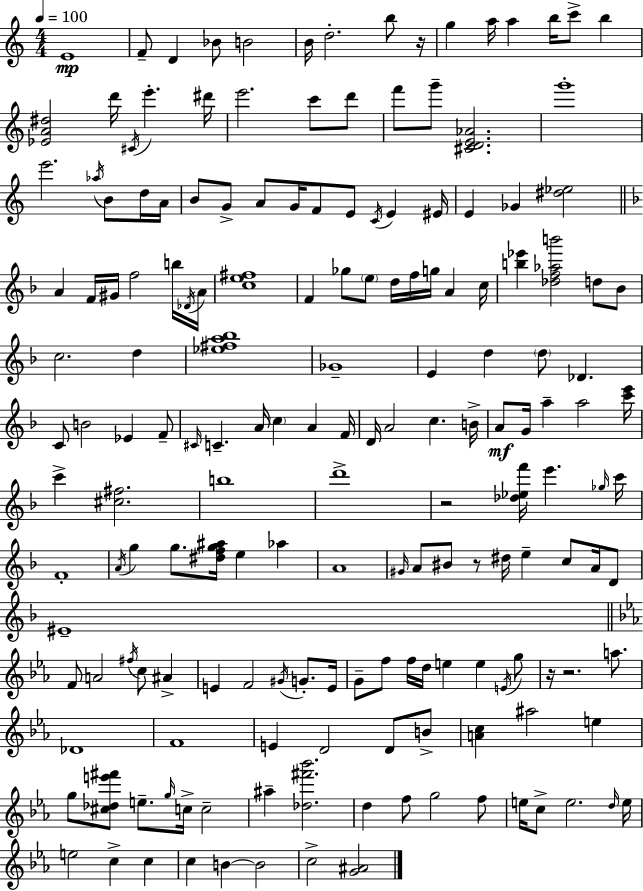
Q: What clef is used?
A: treble